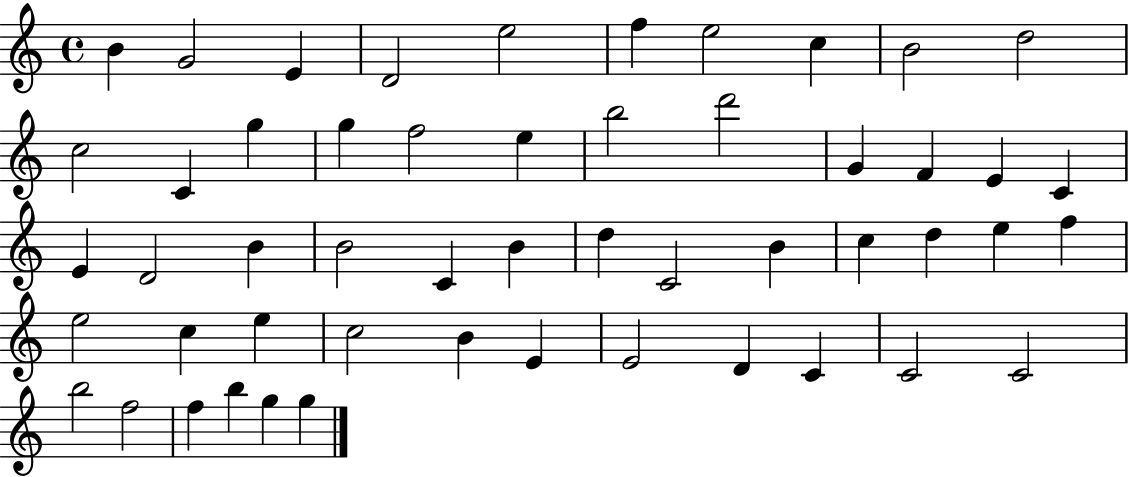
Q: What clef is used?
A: treble